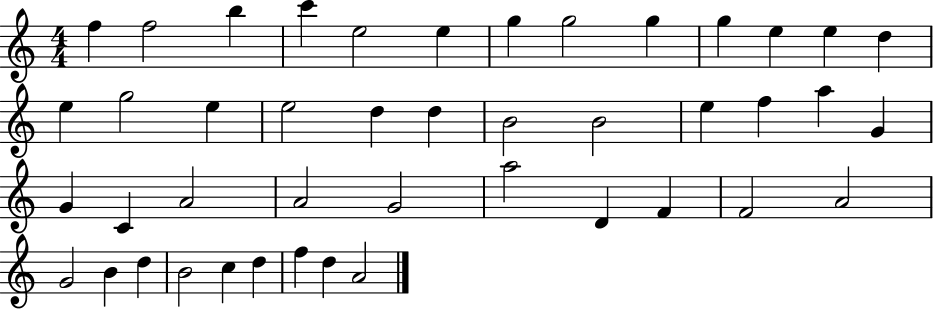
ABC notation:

X:1
T:
M:4/4
L:1/8
K:C
f2 f4 b2 | c'2 e4 e2 | g2 g4 g2 | g2 e2 e2 d2 |
e2 g4 e2 | e4 d2 d2 | B4 B4 | e2 f2 a2 G2 |
G2 C2 A4 | A4 G4 | a4 D2 F2 | F4 A4 |
G4 B2 d2 | B4 c2 d2 | f2 d2 A4 |]